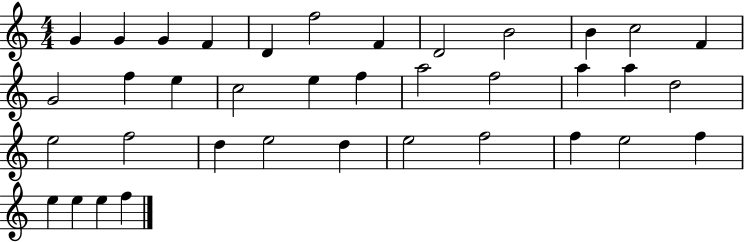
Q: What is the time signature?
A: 4/4